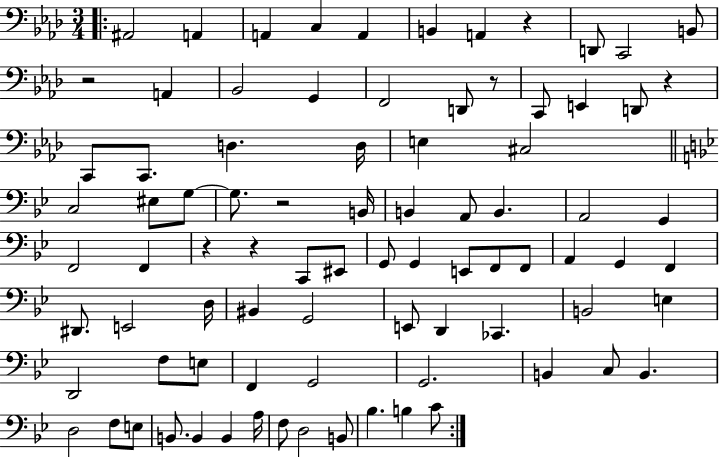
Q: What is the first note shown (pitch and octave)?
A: A#2